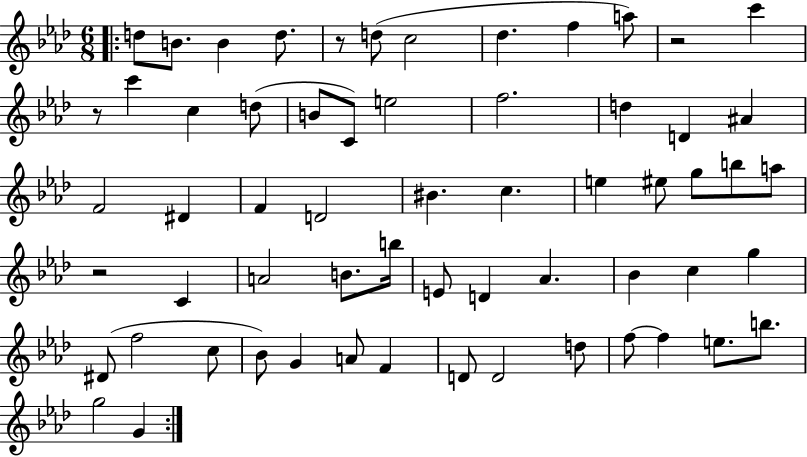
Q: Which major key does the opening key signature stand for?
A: Ab major